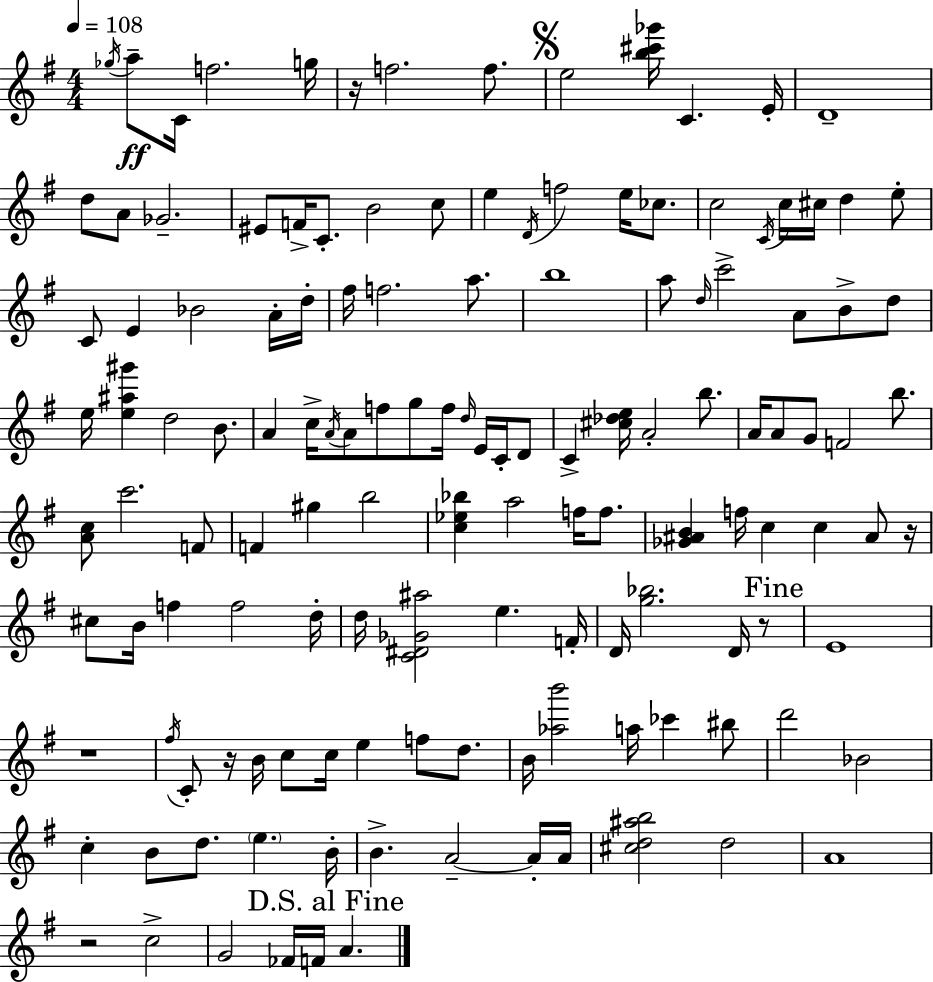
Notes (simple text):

{Gb5/s} A5/e C4/s F5/h. G5/s R/s F5/h. F5/e. E5/h [B5,C#6,Gb6]/s C4/q. E4/s D4/w D5/e A4/e Gb4/h. E#4/e F4/s C4/e. B4/h C5/e E5/q {D4/s} F5/h E5/s Cb5/e. C5/h {C4/s} C5/s C#5/s D5/q E5/e C4/e E4/q Bb4/h A4/s D5/s F#5/s F5/h. A5/e. B5/w A5/e {D5/s} C6/h A4/e B4/e D5/e E5/s [E5,A#5,G#6]/q D5/h B4/e. A4/q C5/s {A4/s} A4/e F5/e G5/e F5/s {D5/s} E4/s C4/s D4/e C4/q [C#5,Db5,E5]/s A4/h B5/e. A4/s A4/e G4/e F4/h B5/e. [A4,C5]/e C6/h. F4/e F4/q G#5/q B5/h [C5,Eb5,Bb5]/q A5/h F5/s F5/e. [Gb4,A#4,B4]/q F5/s C5/q C5/q A#4/e R/s C#5/e B4/s F5/q F5/h D5/s D5/s [C4,D#4,Gb4,A#5]/h E5/q. F4/s D4/s [G5,Bb5]/h. D4/s R/e E4/w R/w {F#5/s} C4/e R/s B4/s C5/e C5/s E5/q F5/e D5/e. B4/s [Ab5,B6]/h A5/s Cb6/q B#5/e D6/h Bb4/h C5/q B4/e D5/e. E5/q. B4/s B4/q. A4/h A4/s A4/s [C#5,D5,A#5,B5]/h D5/h A4/w R/h C5/h G4/h Fb4/s F4/s A4/q.